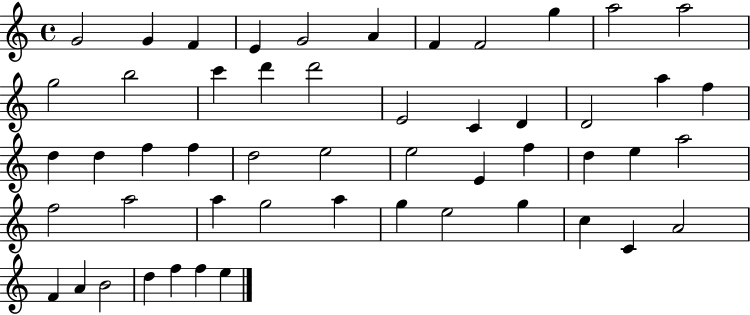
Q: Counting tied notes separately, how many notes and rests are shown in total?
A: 52